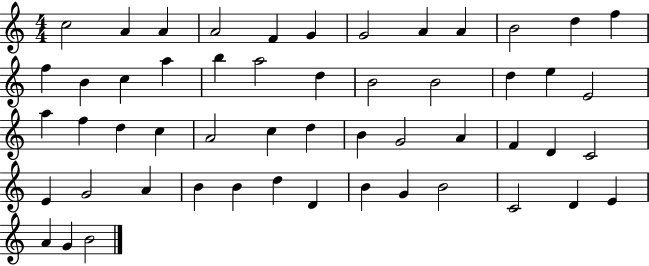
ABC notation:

X:1
T:
M:4/4
L:1/8
K:C
c4 A2 A2 | A4 F2 G2 | G4 A2 A2 | B4 d2 f2 |
f2 B2 c2 a2 | b2 a4 d2 | B4 B4 | d2 e2 E4 |
a2 f2 d2 c2 | A4 c2 d2 | B2 G4 A2 | F2 D2 C4 |
E2 G4 A2 | B2 B2 d2 D2 | B2 G2 B4 | C4 D2 E2 |
A2 G2 B4 |]